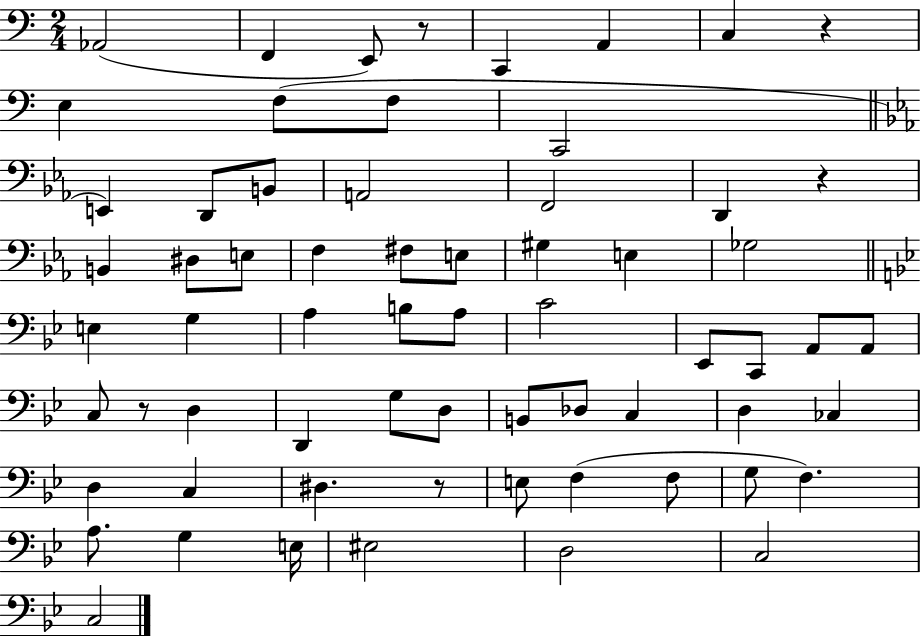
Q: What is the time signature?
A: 2/4